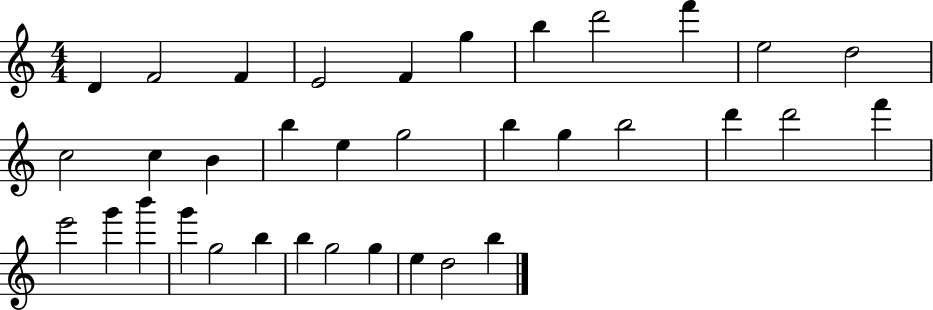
D4/q F4/h F4/q E4/h F4/q G5/q B5/q D6/h F6/q E5/h D5/h C5/h C5/q B4/q B5/q E5/q G5/h B5/q G5/q B5/h D6/q D6/h F6/q E6/h G6/q B6/q G6/q G5/h B5/q B5/q G5/h G5/q E5/q D5/h B5/q